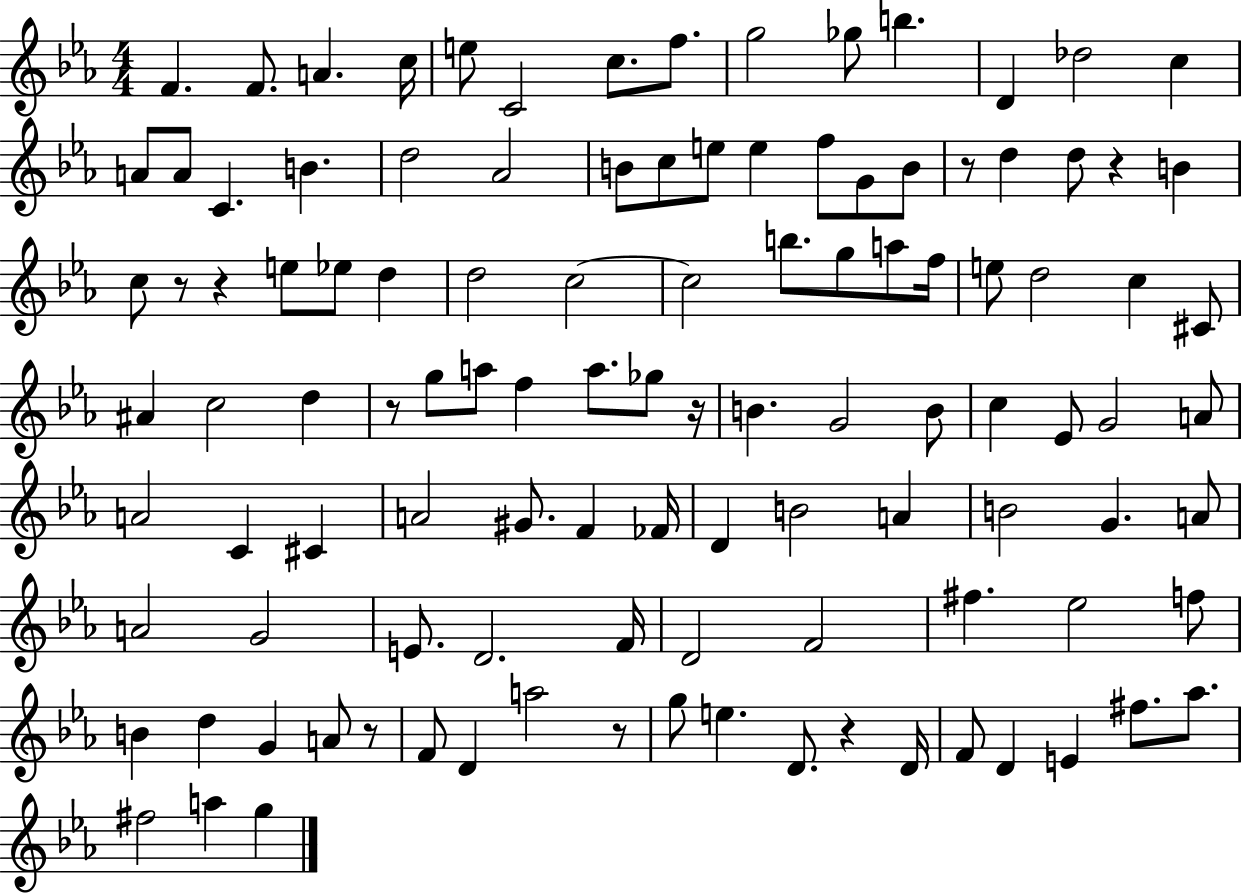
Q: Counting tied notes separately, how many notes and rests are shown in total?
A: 111